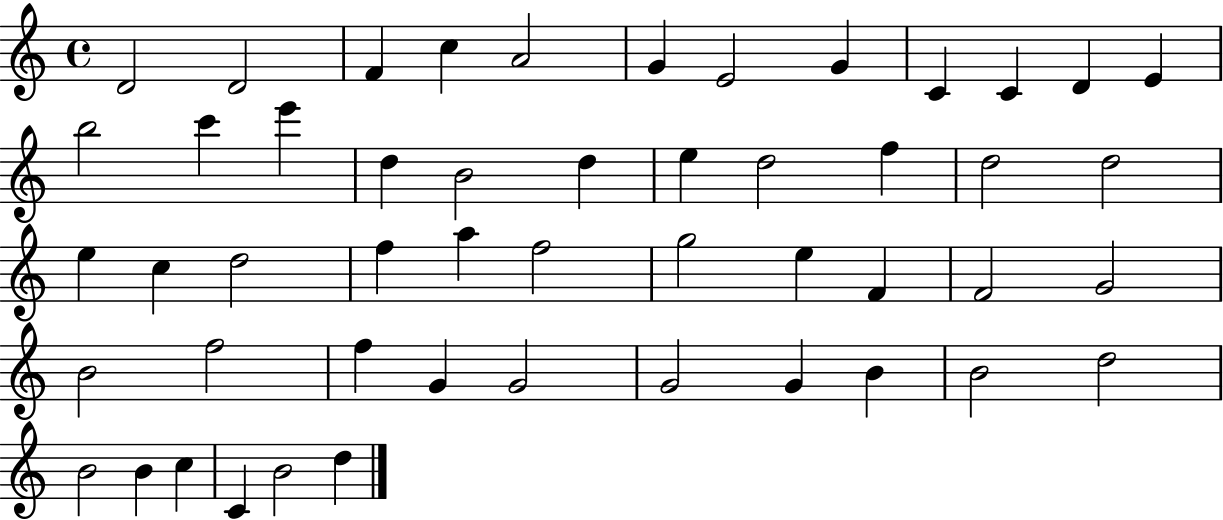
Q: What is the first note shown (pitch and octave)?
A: D4